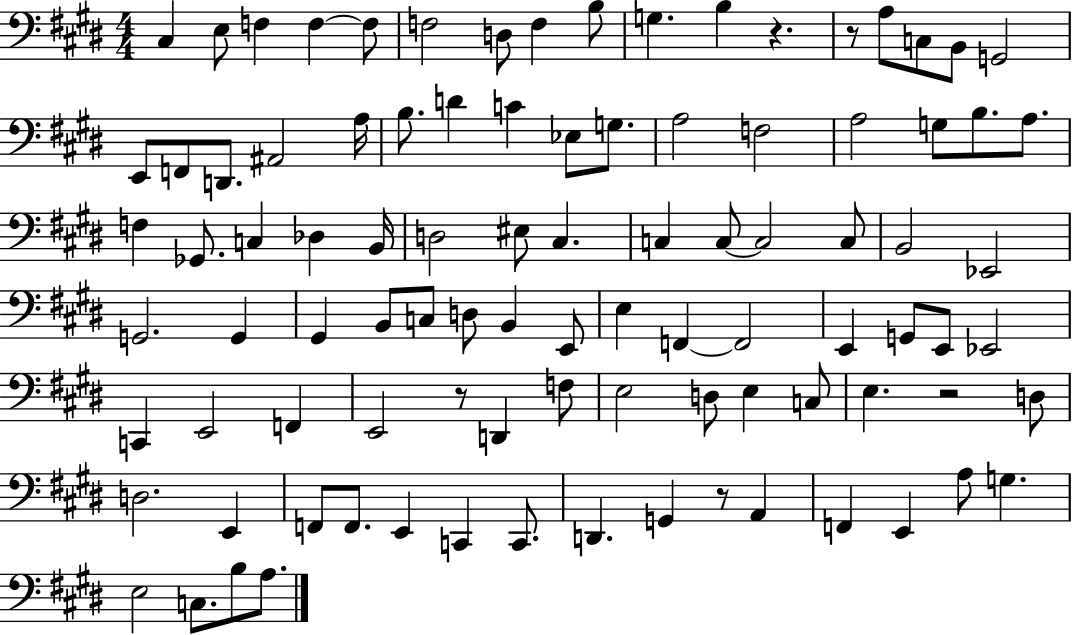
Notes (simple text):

C#3/q E3/e F3/q F3/q F3/e F3/h D3/e F3/q B3/e G3/q. B3/q R/q. R/e A3/e C3/e B2/e G2/h E2/e F2/e D2/e. A#2/h A3/s B3/e. D4/q C4/q Eb3/e G3/e. A3/h F3/h A3/h G3/e B3/e. A3/e. F3/q Gb2/e. C3/q Db3/q B2/s D3/h E#3/e C#3/q. C3/q C3/e C3/h C3/e B2/h Eb2/h G2/h. G2/q G#2/q B2/e C3/e D3/e B2/q E2/e E3/q F2/q F2/h E2/q G2/e E2/e Eb2/h C2/q E2/h F2/q E2/h R/e D2/q F3/e E3/h D3/e E3/q C3/e E3/q. R/h D3/e D3/h. E2/q F2/e F2/e. E2/q C2/q C2/e. D2/q. G2/q R/e A2/q F2/q E2/q A3/e G3/q. E3/h C3/e. B3/e A3/e.